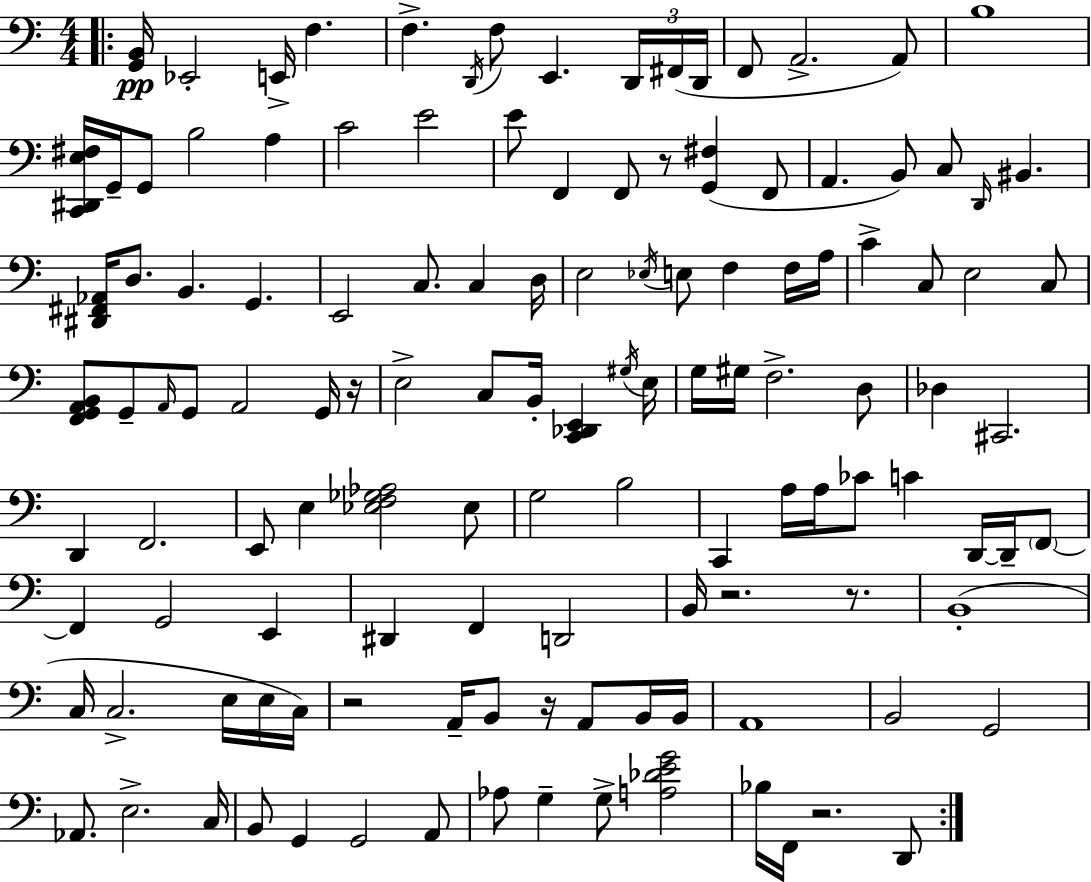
[G2,B2]/s Eb2/h E2/s F3/q. F3/q. {D2/s} F3/e E2/q. 3(D2/s F#2/s D2/s) F2/e A2/h. A2/e B3/w [C2,D#2,E3,F#3]/s G2/s G2/e B3/h A3/q C4/h E4/h E4/e F2/q F2/e R/e [G2,F#3]/q F2/e A2/q. B2/e C3/e {D2/s} B#2/q. [D#2,F#2,Ab2]/s D3/e. B2/q. G2/q. E2/h C3/e. C3/q D3/s E3/h {Eb3/s} E3/e F3/q F3/s A3/s C4/q C3/e E3/h C3/e [F2,G2,A2,B2]/e G2/e {A2/s} G2/e A2/h G2/s R/s E3/h C3/e B2/s [C2,Db2,E2]/q {G#3/s} E3/s G3/s G#3/s F3/h. D3/e Db3/q C#2/h. D2/q F2/h. E2/e E3/q [Eb3,F3,Gb3,Ab3]/h Eb3/e G3/h B3/h C2/q A3/s A3/s Cb4/e C4/q D2/s D2/s F2/e F2/q G2/h E2/q D#2/q F2/q D2/h B2/s R/h. R/e. B2/w C3/s C3/h. E3/s E3/s C3/s R/h A2/s B2/e R/s A2/e B2/s B2/s A2/w B2/h G2/h Ab2/e. E3/h. C3/s B2/e G2/q G2/h A2/e Ab3/e G3/q G3/e [A3,Db4,E4,G4]/h Bb3/s F2/s R/h. D2/e